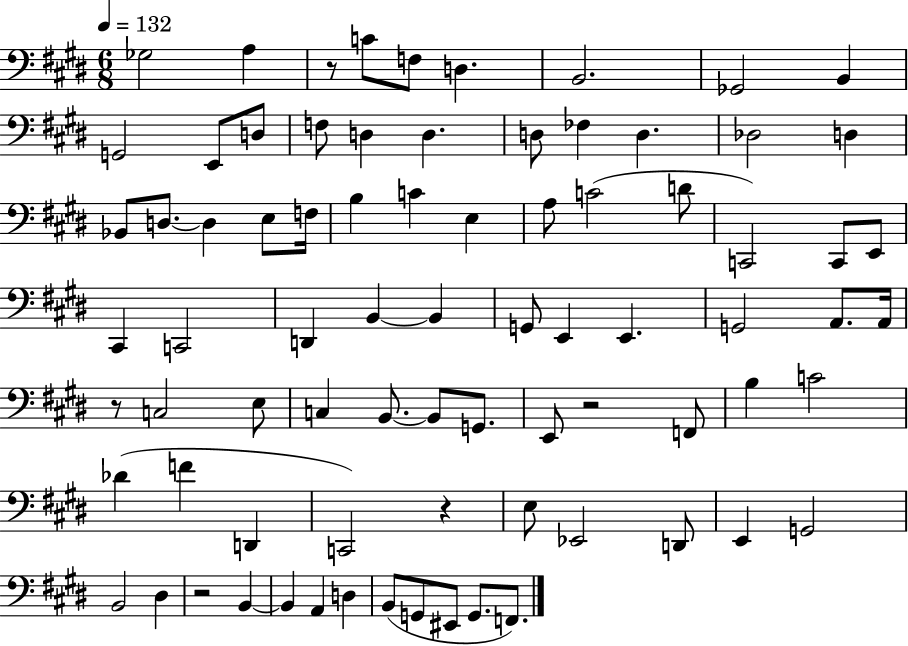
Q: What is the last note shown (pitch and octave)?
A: F2